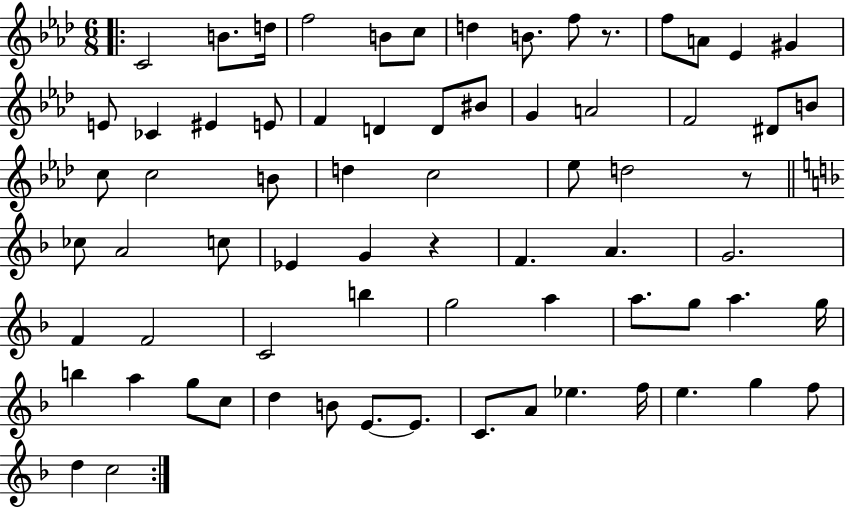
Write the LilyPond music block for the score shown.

{
  \clef treble
  \numericTimeSignature
  \time 6/8
  \key aes \major
  \repeat volta 2 { \bar ".|:" c'2 b'8. d''16 | f''2 b'8 c''8 | d''4 b'8. f''8 r8. | f''8 a'8 ees'4 gis'4 | \break e'8 ces'4 eis'4 e'8 | f'4 d'4 d'8 bis'8 | g'4 a'2 | f'2 dis'8 b'8 | \break c''8 c''2 b'8 | d''4 c''2 | ees''8 d''2 r8 | \bar "||" \break \key d \minor ces''8 a'2 c''8 | ees'4 g'4 r4 | f'4. a'4. | g'2. | \break f'4 f'2 | c'2 b''4 | g''2 a''4 | a''8. g''8 a''4. g''16 | \break b''4 a''4 g''8 c''8 | d''4 b'8 e'8.~ e'8. | c'8. a'8 ees''4. f''16 | e''4. g''4 f''8 | \break d''4 c''2 | }
}